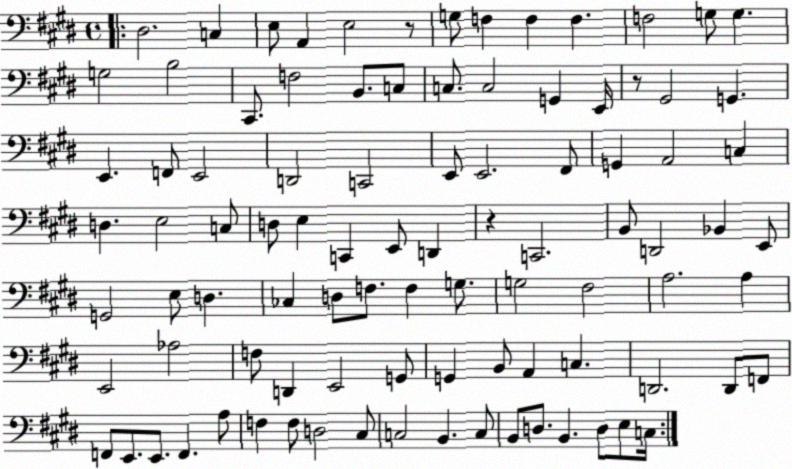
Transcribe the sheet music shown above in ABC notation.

X:1
T:
M:C
L:1/8
K:E clef=bass
|: D,6 =C,2 | E, A,,2 E,4 z | =G, =F,2 =F,2 =F,3 | =F,4 =G, =G,3 |
=G,4 B,4 | C,,3/2 =F,4 B,,3/2 =C, | =C,3/2 =C,4 =G,,2 E,,/2 | z G,,4 =G,,3 |
E,,3 =F,, E,,4 | =D,,4 =C,,4 | E,, E,,6 F,, | =G,,2 A,,4 =C,2 |
=D,3 E,4 =C, | =D, E,2 =C,,2 E,, =D,,2 | z2 =C,,6 | B,, =D,,4 _B,,2 E,, |
=G,,4 E, =D,3 | _C,2 =D, =F,3/2 =F,2 =G,3/2 | =G,4 F,4 | A,6 A,2 |
E,,4 _A,4 | =F, =D,,2 E,,4 =G,, | =G,,2 B,, A,,2 =C,3 | =D,,6 =D,, =F,, |
=F,, E,,3/2 E,,3/2 =F,,3 A, | =F,2 =F, =D,4 C, | =C,4 B,,3 =C, | B,, =D,3/2 B,,3 =D, E, =C,/2 :|